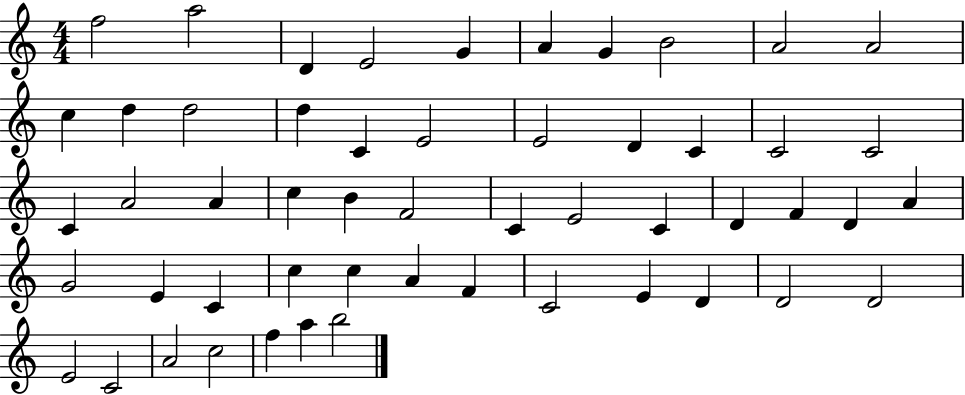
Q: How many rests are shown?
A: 0